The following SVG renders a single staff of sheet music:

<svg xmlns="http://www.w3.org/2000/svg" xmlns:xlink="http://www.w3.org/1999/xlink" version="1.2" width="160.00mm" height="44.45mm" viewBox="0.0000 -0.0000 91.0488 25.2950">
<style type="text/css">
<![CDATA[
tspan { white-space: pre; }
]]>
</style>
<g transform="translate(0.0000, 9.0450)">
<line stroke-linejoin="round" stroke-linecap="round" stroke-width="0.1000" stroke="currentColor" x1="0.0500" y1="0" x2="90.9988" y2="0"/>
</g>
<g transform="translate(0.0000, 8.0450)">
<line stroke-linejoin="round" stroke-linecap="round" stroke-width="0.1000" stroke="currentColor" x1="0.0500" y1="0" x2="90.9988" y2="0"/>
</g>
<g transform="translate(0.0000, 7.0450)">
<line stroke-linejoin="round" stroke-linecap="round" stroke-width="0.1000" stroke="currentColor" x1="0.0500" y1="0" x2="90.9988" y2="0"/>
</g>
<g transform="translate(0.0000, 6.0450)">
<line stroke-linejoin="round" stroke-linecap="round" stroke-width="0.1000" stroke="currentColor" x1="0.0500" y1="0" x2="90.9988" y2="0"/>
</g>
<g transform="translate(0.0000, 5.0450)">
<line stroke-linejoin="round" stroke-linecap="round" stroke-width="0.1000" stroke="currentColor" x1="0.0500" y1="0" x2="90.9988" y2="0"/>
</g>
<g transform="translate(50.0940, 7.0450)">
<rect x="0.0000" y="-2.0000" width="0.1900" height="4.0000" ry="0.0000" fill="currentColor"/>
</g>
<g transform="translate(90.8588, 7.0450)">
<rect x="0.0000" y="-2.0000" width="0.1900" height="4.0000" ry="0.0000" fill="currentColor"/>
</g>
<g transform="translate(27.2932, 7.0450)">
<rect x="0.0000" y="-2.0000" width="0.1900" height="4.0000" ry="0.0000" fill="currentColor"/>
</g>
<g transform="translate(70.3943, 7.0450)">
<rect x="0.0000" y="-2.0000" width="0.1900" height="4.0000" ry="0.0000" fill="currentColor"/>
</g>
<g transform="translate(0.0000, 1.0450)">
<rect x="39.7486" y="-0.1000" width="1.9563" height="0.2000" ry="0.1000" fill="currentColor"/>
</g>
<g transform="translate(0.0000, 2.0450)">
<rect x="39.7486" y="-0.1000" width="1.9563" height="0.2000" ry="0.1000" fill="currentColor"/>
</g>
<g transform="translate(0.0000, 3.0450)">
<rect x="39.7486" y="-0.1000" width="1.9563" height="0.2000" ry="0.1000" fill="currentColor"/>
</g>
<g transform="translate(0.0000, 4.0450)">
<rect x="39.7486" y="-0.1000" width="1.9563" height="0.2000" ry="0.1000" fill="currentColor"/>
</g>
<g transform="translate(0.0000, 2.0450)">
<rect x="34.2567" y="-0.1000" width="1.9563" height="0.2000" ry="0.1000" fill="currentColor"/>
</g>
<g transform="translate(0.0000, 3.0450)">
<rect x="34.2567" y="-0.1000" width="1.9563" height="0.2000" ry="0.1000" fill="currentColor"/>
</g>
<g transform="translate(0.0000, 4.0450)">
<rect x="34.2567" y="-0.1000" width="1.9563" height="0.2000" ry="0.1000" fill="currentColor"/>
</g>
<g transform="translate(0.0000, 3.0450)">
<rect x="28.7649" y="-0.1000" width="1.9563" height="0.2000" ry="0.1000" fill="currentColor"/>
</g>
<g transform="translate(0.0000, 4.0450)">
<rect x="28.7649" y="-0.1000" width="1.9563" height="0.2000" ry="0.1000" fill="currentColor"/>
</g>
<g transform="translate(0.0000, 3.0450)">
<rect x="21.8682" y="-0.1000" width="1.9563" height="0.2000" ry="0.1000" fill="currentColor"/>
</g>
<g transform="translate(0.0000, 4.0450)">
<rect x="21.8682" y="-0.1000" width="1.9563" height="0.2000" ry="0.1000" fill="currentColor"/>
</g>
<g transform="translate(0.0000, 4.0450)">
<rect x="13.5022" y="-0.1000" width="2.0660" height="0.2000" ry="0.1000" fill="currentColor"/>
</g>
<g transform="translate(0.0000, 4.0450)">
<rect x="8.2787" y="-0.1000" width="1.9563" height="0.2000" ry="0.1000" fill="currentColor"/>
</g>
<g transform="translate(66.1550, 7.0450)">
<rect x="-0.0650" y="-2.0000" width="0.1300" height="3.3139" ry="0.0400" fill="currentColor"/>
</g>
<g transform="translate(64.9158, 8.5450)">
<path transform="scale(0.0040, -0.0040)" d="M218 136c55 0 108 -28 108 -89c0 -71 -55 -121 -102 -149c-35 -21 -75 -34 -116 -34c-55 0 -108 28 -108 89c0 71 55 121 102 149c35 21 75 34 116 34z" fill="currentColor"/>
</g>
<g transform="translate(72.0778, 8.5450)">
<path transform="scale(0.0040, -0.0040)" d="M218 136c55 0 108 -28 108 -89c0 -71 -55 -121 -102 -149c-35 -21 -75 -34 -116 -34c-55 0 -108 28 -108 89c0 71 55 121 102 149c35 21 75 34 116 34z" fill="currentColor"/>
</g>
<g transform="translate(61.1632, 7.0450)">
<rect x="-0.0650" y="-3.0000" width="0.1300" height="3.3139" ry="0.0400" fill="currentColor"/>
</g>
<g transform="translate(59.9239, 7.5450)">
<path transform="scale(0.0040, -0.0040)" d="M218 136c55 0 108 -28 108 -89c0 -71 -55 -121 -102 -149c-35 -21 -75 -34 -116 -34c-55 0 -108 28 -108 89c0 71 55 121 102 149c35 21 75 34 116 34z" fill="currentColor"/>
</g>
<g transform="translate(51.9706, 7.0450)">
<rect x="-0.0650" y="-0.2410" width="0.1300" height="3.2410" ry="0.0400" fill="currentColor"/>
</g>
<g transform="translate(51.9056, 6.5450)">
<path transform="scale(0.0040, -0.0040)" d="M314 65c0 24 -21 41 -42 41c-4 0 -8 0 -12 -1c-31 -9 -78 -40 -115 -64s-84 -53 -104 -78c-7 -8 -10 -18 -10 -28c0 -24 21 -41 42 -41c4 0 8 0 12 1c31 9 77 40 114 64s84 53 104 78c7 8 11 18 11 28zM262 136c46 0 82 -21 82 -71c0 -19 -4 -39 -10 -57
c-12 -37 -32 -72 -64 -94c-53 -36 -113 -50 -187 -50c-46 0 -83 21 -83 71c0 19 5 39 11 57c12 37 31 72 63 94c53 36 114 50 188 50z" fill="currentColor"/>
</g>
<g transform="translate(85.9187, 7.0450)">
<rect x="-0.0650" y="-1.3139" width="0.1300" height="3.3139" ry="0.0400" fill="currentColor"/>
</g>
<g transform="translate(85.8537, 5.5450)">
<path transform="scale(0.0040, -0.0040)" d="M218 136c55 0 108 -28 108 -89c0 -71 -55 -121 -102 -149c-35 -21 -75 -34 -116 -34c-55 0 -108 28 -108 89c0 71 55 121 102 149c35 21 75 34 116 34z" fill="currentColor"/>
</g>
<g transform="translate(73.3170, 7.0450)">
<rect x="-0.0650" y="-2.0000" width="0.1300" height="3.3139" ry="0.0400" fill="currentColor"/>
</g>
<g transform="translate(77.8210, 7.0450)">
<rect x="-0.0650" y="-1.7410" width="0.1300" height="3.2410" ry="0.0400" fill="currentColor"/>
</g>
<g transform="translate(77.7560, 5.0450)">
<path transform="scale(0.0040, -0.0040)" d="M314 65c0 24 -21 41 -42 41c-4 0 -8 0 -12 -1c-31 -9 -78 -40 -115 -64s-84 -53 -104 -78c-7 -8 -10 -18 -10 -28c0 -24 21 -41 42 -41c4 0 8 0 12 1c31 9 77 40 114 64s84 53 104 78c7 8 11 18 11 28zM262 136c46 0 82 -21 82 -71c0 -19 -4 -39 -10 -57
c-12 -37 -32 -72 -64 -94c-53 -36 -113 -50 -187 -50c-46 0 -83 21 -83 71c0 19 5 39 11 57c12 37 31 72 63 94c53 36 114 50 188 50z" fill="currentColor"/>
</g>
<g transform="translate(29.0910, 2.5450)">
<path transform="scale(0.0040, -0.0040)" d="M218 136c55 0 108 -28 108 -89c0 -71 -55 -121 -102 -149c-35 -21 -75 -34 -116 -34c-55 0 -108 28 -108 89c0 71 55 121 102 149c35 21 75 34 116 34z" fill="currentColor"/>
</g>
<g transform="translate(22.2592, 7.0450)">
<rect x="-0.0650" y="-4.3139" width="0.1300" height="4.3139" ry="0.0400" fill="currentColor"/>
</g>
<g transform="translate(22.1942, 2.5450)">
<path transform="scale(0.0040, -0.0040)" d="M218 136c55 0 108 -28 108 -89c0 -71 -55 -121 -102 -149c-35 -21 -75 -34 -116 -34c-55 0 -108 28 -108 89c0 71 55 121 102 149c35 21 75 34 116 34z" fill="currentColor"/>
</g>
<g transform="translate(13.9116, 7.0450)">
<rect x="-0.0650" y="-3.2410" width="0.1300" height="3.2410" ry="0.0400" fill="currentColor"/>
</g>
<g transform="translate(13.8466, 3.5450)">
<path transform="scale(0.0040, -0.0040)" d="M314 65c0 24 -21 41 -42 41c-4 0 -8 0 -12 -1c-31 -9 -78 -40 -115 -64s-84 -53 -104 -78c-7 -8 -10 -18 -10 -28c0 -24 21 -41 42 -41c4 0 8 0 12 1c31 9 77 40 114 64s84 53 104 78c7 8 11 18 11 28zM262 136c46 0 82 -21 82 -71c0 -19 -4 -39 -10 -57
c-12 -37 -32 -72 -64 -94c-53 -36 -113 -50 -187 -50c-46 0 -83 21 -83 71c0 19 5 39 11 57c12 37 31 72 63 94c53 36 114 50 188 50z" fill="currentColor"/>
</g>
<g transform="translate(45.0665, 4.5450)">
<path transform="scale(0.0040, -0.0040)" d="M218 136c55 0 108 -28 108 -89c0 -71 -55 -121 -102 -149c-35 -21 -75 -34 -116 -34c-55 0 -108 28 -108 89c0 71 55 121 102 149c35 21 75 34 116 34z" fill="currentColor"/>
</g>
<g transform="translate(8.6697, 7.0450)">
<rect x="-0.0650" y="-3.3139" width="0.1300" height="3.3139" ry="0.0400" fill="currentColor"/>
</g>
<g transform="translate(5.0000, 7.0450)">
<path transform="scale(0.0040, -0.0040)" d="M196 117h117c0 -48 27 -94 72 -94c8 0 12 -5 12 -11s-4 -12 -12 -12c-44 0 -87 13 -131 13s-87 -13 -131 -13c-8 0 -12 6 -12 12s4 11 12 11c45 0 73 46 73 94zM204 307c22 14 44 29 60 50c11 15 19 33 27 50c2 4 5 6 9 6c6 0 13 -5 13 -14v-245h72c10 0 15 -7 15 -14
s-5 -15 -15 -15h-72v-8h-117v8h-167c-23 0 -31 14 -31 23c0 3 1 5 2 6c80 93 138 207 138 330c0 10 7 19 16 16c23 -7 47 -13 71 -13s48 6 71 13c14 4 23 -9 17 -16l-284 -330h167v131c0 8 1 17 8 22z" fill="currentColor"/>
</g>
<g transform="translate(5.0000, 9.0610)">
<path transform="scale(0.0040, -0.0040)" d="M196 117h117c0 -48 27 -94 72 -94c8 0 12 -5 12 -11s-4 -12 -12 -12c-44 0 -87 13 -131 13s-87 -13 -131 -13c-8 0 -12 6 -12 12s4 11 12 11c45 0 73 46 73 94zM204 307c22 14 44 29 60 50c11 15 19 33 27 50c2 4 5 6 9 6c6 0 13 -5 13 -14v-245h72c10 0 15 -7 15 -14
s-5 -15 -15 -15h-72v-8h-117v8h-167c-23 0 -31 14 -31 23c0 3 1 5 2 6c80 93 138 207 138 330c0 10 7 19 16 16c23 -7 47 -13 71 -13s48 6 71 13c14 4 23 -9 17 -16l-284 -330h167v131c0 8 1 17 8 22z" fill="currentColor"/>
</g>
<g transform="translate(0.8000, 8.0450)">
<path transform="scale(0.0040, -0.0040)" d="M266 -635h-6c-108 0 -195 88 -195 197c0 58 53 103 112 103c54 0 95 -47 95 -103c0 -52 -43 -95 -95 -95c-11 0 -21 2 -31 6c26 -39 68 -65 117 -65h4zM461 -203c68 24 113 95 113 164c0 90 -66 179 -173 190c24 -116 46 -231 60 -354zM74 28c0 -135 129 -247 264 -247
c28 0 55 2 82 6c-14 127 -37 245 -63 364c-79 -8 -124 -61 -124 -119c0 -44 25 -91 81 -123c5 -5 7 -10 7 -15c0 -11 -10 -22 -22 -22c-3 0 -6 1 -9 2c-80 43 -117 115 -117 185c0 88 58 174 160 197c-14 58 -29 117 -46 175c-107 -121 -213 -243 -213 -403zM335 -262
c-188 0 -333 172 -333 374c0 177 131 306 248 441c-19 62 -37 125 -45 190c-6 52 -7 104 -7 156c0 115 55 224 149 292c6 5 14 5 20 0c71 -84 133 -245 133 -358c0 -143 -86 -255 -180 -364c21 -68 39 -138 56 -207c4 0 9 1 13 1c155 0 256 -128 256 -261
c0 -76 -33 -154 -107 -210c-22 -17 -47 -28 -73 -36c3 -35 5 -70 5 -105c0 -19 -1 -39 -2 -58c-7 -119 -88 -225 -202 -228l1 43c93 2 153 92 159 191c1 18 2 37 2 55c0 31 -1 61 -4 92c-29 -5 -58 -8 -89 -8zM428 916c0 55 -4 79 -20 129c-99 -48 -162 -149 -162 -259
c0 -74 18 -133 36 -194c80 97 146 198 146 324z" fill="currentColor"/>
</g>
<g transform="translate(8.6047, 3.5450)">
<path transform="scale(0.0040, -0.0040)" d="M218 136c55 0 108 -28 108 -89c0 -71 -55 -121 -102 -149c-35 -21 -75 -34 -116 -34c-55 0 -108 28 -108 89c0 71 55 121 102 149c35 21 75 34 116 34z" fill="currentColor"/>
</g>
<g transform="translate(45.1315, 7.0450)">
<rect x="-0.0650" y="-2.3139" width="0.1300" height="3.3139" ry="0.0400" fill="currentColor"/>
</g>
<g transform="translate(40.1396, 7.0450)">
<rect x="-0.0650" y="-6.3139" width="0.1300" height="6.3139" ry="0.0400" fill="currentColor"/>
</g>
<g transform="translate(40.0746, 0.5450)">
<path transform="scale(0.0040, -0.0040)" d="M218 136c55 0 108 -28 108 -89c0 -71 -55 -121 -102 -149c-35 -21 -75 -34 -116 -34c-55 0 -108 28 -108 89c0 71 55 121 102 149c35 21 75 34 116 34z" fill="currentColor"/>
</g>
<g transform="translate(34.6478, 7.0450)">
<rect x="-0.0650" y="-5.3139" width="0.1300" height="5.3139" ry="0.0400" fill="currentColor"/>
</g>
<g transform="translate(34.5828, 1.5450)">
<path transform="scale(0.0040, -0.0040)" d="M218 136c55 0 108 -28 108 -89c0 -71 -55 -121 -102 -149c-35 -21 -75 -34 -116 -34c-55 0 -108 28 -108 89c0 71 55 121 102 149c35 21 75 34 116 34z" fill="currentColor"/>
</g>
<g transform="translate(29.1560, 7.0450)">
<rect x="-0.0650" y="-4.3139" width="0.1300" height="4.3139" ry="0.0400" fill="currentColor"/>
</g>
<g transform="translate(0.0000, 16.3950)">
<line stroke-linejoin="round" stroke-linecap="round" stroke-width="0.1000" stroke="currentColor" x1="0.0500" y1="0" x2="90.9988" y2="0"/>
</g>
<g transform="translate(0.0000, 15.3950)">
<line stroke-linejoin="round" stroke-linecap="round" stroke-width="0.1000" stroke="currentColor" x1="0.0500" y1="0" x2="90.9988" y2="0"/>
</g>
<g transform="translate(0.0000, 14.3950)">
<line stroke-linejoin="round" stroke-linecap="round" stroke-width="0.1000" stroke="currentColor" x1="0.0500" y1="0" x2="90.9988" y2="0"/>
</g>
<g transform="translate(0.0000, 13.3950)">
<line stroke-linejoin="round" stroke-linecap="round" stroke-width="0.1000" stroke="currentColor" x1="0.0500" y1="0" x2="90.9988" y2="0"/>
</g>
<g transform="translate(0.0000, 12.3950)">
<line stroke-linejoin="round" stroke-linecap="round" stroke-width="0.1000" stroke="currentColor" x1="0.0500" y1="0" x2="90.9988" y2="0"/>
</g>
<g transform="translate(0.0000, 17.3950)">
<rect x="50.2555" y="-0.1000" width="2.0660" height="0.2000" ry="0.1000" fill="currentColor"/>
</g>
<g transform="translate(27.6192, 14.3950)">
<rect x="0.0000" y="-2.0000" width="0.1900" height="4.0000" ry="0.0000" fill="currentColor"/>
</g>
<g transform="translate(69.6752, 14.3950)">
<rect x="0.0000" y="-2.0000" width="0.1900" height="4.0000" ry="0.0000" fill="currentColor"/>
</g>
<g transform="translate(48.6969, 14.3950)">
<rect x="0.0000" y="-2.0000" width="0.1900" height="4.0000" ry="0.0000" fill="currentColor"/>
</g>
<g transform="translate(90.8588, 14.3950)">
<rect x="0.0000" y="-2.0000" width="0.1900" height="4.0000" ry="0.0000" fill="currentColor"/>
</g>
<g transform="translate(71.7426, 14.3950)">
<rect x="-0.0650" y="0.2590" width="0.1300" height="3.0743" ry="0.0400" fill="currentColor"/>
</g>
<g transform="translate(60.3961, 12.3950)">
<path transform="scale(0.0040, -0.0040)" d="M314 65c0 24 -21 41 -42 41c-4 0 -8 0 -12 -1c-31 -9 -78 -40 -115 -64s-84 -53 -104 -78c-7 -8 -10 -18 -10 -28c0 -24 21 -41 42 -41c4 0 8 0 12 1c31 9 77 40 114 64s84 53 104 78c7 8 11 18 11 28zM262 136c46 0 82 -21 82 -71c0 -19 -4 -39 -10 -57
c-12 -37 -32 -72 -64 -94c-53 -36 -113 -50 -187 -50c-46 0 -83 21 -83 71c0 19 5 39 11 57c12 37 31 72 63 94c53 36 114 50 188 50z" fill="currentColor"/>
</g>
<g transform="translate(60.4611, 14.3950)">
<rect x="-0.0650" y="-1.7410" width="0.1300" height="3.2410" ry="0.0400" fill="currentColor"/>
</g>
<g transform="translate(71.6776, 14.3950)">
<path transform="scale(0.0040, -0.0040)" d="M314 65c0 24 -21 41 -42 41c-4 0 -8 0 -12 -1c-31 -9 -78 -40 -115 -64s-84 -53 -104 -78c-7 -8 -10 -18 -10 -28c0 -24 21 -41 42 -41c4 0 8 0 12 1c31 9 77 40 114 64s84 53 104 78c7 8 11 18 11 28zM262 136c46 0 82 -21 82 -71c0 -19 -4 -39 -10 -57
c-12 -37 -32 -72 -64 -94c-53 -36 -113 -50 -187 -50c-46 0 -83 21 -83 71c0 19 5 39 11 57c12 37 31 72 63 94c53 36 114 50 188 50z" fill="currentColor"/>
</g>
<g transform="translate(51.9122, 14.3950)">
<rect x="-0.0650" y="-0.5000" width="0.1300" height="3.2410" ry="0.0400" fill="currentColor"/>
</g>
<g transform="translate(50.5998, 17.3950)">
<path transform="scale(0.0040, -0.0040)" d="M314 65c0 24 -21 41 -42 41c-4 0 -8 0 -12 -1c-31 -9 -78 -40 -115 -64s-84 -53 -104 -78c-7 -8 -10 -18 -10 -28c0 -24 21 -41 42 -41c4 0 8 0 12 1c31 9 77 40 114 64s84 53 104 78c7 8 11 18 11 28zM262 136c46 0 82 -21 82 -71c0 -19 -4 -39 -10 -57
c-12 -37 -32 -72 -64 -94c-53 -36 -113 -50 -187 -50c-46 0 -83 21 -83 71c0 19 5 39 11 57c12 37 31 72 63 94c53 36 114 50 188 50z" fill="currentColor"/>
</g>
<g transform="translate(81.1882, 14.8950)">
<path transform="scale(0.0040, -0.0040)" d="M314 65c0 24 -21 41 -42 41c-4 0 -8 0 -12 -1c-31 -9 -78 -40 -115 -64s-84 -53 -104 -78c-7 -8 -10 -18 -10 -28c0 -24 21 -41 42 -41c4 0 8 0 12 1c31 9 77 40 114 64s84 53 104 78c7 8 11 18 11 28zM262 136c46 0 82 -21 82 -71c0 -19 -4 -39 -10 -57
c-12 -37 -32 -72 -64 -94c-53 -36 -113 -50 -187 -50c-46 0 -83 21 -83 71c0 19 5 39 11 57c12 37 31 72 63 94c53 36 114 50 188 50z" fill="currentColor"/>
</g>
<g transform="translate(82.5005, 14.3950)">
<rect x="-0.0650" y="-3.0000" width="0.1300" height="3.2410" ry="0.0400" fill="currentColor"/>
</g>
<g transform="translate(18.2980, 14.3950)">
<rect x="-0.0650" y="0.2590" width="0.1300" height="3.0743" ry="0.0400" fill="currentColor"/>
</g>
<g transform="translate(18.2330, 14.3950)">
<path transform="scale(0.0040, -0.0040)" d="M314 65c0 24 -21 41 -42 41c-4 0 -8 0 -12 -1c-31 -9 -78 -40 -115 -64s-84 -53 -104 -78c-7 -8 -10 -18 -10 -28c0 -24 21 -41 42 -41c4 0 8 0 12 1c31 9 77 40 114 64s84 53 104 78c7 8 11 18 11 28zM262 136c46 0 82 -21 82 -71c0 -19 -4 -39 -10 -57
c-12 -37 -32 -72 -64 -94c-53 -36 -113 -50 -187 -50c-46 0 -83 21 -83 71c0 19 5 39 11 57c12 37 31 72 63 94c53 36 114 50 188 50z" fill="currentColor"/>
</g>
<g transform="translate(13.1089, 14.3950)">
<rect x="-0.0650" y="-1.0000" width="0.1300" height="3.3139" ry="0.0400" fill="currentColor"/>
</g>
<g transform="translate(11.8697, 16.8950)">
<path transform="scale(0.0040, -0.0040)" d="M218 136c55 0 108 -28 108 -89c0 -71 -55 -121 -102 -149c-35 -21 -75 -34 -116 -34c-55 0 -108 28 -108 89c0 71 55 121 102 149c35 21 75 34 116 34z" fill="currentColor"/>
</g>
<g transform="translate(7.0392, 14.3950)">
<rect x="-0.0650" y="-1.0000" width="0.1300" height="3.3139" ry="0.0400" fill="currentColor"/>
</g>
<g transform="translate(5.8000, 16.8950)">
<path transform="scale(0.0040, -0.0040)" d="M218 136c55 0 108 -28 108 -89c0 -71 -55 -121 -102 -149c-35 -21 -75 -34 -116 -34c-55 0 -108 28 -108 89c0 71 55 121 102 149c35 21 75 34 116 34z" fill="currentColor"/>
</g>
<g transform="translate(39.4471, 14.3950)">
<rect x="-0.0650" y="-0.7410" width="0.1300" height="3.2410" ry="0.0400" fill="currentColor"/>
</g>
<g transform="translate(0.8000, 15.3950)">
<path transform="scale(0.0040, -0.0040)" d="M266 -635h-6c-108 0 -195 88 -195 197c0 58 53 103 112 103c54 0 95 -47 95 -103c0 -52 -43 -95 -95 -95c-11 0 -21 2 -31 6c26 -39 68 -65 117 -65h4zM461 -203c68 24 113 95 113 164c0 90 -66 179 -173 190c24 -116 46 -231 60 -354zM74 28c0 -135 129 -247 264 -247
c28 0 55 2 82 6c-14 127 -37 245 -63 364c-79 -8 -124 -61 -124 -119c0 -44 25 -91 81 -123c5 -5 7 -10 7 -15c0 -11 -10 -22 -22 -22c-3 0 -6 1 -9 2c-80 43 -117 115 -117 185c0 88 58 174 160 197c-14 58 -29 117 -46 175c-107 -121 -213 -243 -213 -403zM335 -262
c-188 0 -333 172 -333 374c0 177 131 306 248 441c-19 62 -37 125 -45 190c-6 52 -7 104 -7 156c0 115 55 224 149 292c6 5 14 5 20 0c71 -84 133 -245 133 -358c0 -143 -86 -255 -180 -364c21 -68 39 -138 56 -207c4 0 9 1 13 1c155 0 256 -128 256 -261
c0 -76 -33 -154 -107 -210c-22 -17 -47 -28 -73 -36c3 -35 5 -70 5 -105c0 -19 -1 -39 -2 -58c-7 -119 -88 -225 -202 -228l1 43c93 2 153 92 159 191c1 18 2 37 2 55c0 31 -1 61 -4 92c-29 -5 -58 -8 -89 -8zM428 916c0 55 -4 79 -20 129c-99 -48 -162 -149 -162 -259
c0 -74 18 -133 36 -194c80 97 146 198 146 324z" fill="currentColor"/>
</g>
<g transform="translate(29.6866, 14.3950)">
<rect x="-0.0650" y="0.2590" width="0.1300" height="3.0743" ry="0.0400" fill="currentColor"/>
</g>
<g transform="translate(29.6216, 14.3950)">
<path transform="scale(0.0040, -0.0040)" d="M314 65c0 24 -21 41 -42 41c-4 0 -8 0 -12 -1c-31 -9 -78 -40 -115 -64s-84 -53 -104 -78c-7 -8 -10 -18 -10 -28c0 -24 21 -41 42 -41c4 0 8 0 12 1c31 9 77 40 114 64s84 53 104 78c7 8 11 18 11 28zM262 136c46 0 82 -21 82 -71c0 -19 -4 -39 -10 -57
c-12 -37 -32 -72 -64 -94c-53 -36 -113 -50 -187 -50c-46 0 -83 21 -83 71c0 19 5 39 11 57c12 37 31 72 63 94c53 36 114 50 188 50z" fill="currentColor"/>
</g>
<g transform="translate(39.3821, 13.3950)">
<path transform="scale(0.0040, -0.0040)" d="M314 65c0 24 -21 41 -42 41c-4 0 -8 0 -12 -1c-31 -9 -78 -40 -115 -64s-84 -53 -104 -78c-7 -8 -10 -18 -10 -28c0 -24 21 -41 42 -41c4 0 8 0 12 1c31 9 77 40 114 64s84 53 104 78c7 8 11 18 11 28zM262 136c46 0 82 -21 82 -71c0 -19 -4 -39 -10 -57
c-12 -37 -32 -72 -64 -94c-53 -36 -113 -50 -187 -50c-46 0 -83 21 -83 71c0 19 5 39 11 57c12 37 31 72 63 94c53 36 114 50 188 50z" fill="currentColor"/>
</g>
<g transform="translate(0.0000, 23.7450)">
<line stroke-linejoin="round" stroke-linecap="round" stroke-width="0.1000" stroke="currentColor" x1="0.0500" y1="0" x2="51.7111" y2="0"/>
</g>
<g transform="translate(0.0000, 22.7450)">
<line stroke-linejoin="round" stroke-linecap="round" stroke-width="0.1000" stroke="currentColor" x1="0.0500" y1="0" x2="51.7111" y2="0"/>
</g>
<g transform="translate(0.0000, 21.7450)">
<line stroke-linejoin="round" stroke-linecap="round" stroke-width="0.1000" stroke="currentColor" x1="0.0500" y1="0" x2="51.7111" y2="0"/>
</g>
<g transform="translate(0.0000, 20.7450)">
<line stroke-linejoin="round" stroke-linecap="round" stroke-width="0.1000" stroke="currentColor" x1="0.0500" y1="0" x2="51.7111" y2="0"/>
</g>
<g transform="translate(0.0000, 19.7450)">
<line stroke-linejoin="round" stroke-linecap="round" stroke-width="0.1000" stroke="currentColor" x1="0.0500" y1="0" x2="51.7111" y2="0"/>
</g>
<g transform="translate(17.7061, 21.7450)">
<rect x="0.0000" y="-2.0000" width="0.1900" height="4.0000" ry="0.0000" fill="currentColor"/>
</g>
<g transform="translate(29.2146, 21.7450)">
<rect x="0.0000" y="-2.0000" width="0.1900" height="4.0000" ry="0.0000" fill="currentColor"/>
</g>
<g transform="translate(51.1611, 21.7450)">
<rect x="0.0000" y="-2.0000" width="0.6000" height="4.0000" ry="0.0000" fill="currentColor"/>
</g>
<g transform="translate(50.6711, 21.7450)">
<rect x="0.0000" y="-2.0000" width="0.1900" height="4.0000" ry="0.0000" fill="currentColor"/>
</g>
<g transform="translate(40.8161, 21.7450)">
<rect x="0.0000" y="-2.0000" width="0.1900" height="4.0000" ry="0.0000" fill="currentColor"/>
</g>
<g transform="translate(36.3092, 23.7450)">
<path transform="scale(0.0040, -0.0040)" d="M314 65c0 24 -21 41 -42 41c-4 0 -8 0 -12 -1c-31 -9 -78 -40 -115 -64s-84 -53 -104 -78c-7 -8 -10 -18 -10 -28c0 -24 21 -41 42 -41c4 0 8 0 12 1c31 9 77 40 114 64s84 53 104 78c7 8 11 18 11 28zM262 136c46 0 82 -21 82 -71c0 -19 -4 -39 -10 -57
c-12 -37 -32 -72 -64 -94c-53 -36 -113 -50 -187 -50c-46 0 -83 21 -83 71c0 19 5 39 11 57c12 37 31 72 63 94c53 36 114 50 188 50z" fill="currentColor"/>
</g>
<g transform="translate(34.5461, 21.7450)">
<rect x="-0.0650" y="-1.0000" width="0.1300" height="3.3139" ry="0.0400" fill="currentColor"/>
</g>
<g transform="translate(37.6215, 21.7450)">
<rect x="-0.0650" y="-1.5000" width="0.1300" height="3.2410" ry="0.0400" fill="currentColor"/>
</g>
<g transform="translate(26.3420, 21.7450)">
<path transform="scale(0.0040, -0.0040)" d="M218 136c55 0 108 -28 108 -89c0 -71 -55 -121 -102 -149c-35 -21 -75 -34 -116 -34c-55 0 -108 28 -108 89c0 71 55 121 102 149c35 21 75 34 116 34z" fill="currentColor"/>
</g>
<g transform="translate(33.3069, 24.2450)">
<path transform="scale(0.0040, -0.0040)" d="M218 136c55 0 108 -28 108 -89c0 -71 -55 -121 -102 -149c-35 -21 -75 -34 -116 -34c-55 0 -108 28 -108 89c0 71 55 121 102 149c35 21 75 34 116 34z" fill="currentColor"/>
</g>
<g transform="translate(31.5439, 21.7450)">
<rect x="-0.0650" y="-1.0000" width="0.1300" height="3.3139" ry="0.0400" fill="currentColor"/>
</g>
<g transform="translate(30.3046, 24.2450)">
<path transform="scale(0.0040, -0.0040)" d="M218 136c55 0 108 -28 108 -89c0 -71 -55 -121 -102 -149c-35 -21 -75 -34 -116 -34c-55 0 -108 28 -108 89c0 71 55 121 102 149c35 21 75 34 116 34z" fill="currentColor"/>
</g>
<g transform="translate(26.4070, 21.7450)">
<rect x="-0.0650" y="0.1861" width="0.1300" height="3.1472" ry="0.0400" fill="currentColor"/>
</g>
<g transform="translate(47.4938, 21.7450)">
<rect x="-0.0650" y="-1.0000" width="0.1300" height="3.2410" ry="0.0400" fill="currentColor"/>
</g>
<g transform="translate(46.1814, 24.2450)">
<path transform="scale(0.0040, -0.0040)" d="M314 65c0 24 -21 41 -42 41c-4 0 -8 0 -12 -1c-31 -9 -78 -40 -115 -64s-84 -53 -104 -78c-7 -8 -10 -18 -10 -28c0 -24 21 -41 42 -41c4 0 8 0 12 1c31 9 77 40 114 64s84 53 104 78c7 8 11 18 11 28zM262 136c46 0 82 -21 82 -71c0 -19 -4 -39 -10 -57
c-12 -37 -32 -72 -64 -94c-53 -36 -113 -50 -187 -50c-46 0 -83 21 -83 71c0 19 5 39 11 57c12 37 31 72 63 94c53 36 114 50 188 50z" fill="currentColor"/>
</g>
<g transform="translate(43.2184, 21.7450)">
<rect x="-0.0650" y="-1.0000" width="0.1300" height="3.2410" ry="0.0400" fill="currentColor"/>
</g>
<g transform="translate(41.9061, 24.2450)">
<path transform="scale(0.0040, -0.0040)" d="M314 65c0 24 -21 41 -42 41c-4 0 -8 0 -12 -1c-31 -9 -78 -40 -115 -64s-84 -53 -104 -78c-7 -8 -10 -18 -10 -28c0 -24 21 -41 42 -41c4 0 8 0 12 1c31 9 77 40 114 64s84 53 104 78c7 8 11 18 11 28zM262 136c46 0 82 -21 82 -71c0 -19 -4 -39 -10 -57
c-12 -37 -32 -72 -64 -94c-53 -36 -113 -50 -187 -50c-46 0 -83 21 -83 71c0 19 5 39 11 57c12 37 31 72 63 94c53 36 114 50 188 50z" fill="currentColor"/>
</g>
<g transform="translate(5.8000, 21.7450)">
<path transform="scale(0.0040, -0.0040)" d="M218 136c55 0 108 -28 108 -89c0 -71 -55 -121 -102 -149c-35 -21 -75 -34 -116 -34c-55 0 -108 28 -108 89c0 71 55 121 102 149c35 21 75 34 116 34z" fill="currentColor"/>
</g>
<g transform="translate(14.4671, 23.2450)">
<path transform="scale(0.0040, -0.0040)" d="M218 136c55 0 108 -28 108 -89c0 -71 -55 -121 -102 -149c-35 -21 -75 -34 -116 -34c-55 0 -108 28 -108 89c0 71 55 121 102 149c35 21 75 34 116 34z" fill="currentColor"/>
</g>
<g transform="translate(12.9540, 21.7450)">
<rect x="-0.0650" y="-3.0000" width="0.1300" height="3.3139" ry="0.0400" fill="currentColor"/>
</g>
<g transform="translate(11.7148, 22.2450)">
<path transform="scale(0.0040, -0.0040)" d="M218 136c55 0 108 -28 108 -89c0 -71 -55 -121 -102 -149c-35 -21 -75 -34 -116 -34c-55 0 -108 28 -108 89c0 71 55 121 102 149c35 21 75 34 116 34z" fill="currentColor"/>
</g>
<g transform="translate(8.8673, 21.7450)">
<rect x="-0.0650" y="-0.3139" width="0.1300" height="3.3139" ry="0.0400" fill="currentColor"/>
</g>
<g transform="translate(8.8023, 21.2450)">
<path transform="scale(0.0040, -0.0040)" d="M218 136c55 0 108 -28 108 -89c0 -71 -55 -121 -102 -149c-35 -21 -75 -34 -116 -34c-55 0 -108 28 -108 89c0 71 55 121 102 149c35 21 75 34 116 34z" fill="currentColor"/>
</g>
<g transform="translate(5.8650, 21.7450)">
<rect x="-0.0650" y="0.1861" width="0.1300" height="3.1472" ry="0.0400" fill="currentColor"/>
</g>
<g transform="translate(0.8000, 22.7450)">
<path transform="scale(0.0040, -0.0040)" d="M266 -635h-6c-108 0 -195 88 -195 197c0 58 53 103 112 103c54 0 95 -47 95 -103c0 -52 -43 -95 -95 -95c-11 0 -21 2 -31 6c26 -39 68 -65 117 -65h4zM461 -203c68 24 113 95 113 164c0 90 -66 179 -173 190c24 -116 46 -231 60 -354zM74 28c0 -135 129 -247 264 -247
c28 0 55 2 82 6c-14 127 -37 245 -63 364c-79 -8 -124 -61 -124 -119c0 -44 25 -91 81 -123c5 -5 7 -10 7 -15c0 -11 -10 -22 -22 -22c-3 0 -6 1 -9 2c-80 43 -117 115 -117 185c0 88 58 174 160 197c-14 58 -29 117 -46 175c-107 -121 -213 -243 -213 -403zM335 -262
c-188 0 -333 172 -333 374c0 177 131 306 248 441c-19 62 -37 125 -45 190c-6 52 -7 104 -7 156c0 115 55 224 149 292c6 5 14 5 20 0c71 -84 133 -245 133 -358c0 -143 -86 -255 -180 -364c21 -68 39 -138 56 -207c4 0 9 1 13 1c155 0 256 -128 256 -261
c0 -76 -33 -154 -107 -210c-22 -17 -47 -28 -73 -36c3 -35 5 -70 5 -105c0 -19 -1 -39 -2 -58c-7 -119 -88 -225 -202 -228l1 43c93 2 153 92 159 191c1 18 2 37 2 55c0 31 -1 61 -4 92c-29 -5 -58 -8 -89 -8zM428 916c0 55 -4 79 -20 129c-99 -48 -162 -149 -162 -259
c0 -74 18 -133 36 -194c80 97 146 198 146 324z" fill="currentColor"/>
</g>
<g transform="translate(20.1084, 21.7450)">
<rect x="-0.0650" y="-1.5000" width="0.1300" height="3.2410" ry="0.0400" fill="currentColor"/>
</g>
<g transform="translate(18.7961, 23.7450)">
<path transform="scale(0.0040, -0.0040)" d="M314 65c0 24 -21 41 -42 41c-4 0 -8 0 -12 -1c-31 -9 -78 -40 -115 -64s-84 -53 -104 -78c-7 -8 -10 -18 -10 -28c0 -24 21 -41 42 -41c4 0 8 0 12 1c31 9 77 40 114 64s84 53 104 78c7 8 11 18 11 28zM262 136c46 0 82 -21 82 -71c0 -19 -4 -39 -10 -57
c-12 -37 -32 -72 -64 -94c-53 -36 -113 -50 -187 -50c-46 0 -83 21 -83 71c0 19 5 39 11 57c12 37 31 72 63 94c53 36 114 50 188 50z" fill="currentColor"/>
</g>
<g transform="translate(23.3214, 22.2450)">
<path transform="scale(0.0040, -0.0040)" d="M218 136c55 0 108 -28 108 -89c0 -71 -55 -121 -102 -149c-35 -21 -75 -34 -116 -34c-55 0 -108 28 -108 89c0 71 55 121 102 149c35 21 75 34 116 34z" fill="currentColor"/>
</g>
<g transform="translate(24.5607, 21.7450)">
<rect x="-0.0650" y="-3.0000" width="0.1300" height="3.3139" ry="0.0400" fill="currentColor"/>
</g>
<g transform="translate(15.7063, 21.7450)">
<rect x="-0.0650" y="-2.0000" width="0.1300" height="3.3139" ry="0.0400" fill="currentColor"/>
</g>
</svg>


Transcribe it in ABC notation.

X:1
T:
M:4/4
L:1/8
K:C
b2 b4 d'2 | d'2 f'2 a'2 g2 | c4 A2 F2 | F2 f4 e2 |
D2 D2 B4 | B4 d4 | C4 f4 | B4 A4 |
B2 c2 A2 F2 | E4 A2 B2 | D2 D2 E4 | D4 D4 |]